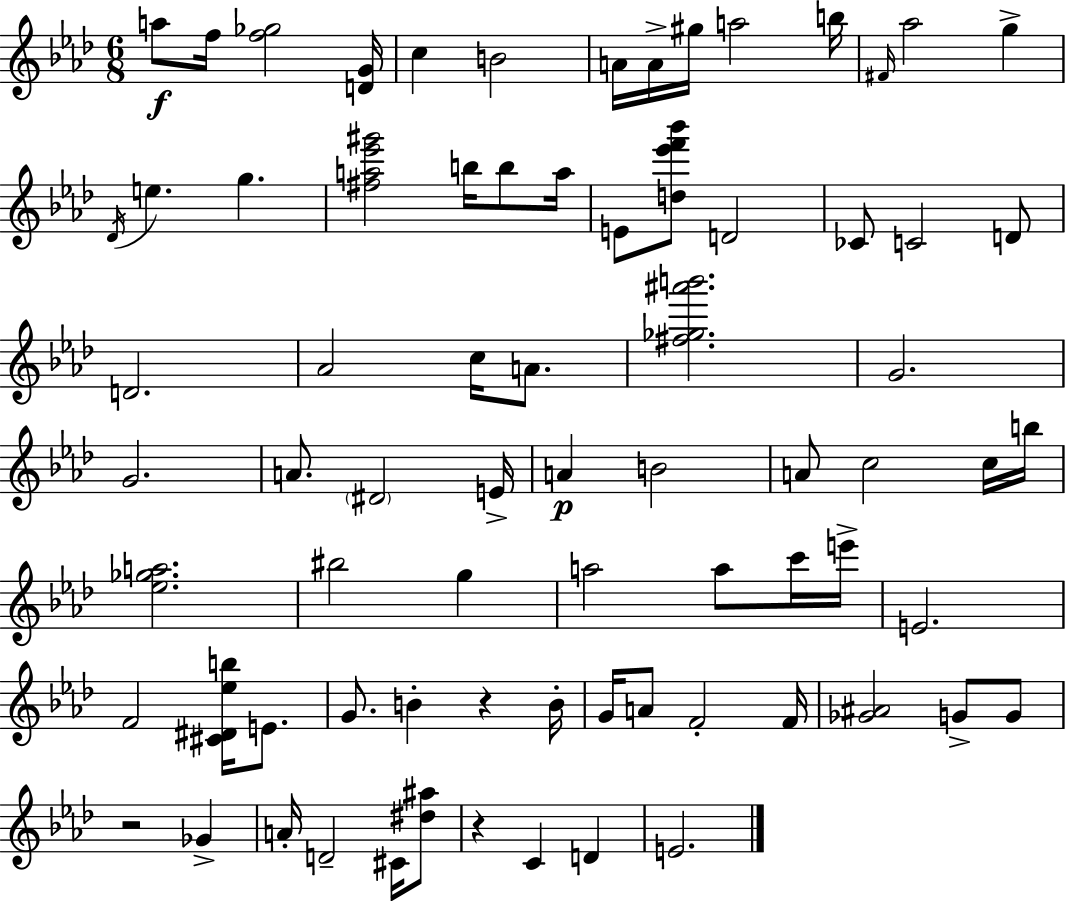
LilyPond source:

{
  \clef treble
  \numericTimeSignature
  \time 6/8
  \key f \minor
  a''8\f f''16 <f'' ges''>2 <d' g'>16 | c''4 b'2 | a'16 a'16-> gis''16 a''2 b''16 | \grace { fis'16 } aes''2 g''4-> | \break \acciaccatura { des'16 } e''4. g''4. | <fis'' a'' ees''' gis'''>2 b''16 b''8 a''16 | e'8 <d'' ees''' f''' bes'''>8 d'2 | ces'8 c'2 d'8 | \break d'2. | aes'2 c''16 a'8. | <fis'' ges'' ais''' b'''>2. | g'2. | \break g'2. | a'8. \parenthesize dis'2 e'16-> | a'4\p b'2 | a'8 c''2 c''16 b''16 | \break <ees'' ges'' a''>2. | bis''2 g''4 | a''2 a''8 c'''16 e'''16-> | e'2. | \break f'2 <cis' dis' ees'' b''>16 e'8. | g'8. b'4-. r4 b'16-. | g'16 a'8 f'2-. f'16 | <ges' ais'>2 g'8-> g'8 | \break r2 ges'4-> | a'16-. d'2-- cis'16 <dis'' ais''>8 | r4 c'4 d'4 | e'2. | \break \bar "|."
}